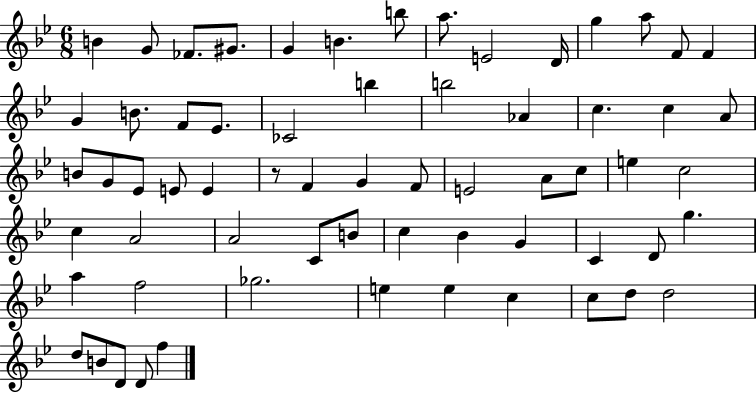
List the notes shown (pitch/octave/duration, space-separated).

B4/q G4/e Fb4/e. G#4/e. G4/q B4/q. B5/e A5/e. E4/h D4/s G5/q A5/e F4/e F4/q G4/q B4/e. F4/e Eb4/e. Cb4/h B5/q B5/h Ab4/q C5/q. C5/q A4/e B4/e G4/e Eb4/e E4/e E4/q R/e F4/q G4/q F4/e E4/h A4/e C5/e E5/q C5/h C5/q A4/h A4/h C4/e B4/e C5/q Bb4/q G4/q C4/q D4/e G5/q. A5/q F5/h Gb5/h. E5/q E5/q C5/q C5/e D5/e D5/h D5/e B4/e D4/e D4/e F5/q